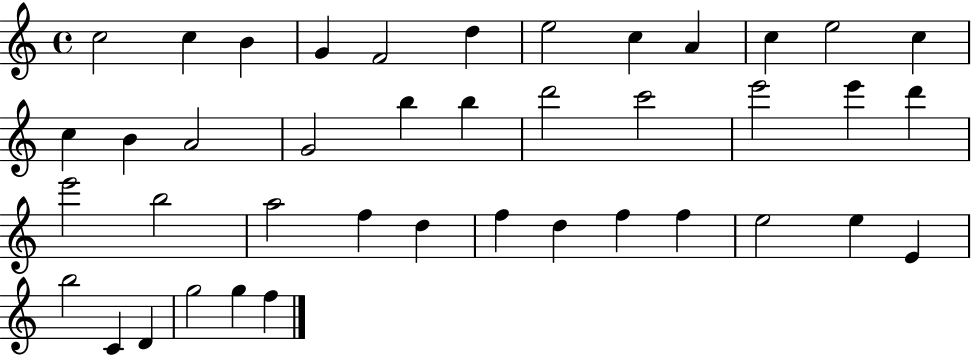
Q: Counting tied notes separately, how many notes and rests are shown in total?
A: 41